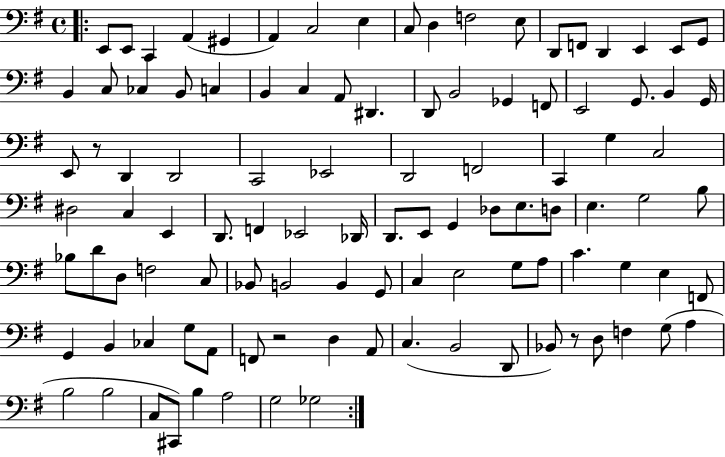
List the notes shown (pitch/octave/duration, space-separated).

E2/e E2/e C2/q A2/q G#2/q A2/q C3/h E3/q C3/e D3/q F3/h E3/e D2/e F2/e D2/q E2/q E2/e G2/e B2/q C3/e Cb3/q B2/e C3/q B2/q C3/q A2/e D#2/q. D2/e B2/h Gb2/q F2/e E2/h G2/e. B2/q G2/s E2/e R/e D2/q D2/h C2/h Eb2/h D2/h F2/h C2/q G3/q C3/h D#3/h C3/q E2/q D2/e. F2/q Eb2/h Db2/s D2/e. E2/e G2/q Db3/e E3/e. D3/e E3/q. G3/h B3/e Bb3/e D4/e D3/e F3/h C3/e Bb2/e B2/h B2/q G2/e C3/q E3/h G3/e A3/e C4/q. G3/q E3/q F2/e G2/q B2/q Cb3/q G3/e A2/e F2/e R/h D3/q A2/e C3/q. B2/h D2/e Bb2/e R/e D3/e F3/q G3/e A3/q B3/h B3/h C3/e C#2/e B3/q A3/h G3/h Gb3/h